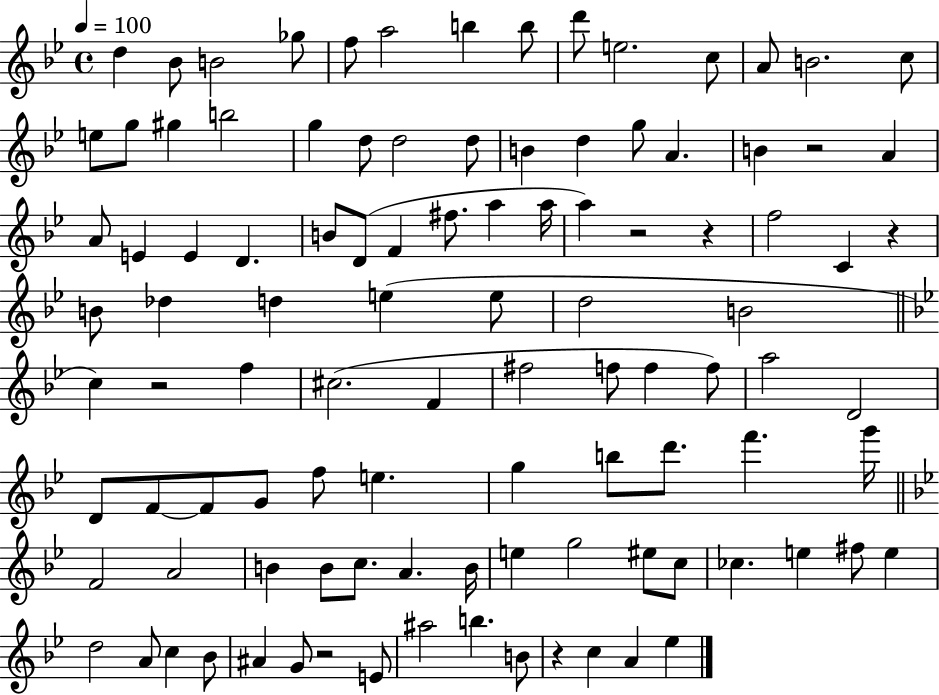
{
  \clef treble
  \time 4/4
  \defaultTimeSignature
  \key bes \major
  \tempo 4 = 100
  d''4 bes'8 b'2 ges''8 | f''8 a''2 b''4 b''8 | d'''8 e''2. c''8 | a'8 b'2. c''8 | \break e''8 g''8 gis''4 b''2 | g''4 d''8 d''2 d''8 | b'4 d''4 g''8 a'4. | b'4 r2 a'4 | \break a'8 e'4 e'4 d'4. | b'8 d'8( f'4 fis''8. a''4 a''16 | a''4) r2 r4 | f''2 c'4 r4 | \break b'8 des''4 d''4 e''4( e''8 | d''2 b'2 | \bar "||" \break \key bes \major c''4) r2 f''4 | cis''2.( f'4 | fis''2 f''8 f''4 f''8) | a''2 d'2 | \break d'8 f'8~ f'8 g'8 f''8 e''4. | g''4 b''8 d'''8. f'''4. g'''16 | \bar "||" \break \key bes \major f'2 a'2 | b'4 b'8 c''8. a'4. b'16 | e''4 g''2 eis''8 c''8 | ces''4. e''4 fis''8 e''4 | \break d''2 a'8 c''4 bes'8 | ais'4 g'8 r2 e'8 | ais''2 b''4. b'8 | r4 c''4 a'4 ees''4 | \break \bar "|."
}